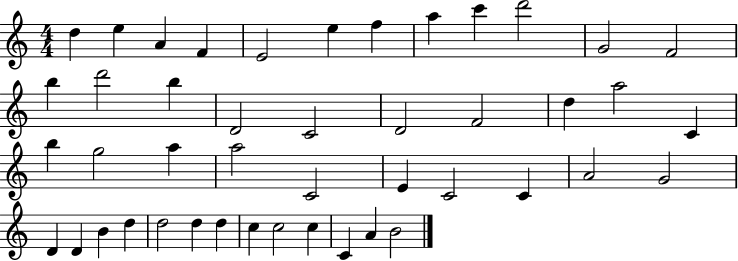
D5/q E5/q A4/q F4/q E4/h E5/q F5/q A5/q C6/q D6/h G4/h F4/h B5/q D6/h B5/q D4/h C4/h D4/h F4/h D5/q A5/h C4/q B5/q G5/h A5/q A5/h C4/h E4/q C4/h C4/q A4/h G4/h D4/q D4/q B4/q D5/q D5/h D5/q D5/q C5/q C5/h C5/q C4/q A4/q B4/h